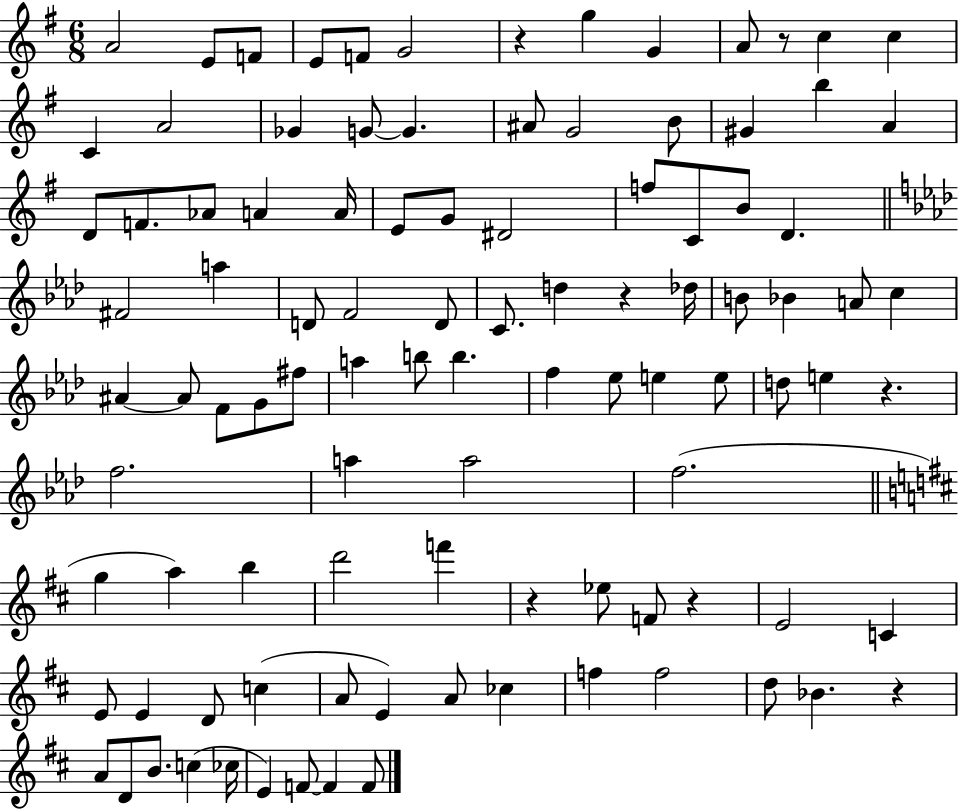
A4/h E4/e F4/e E4/e F4/e G4/h R/q G5/q G4/q A4/e R/e C5/q C5/q C4/q A4/h Gb4/q G4/e G4/q. A#4/e G4/h B4/e G#4/q B5/q A4/q D4/e F4/e. Ab4/e A4/q A4/s E4/e G4/e D#4/h F5/e C4/e B4/e D4/q. F#4/h A5/q D4/e F4/h D4/e C4/e. D5/q R/q Db5/s B4/e Bb4/q A4/e C5/q A#4/q A#4/e F4/e G4/e F#5/e A5/q B5/e B5/q. F5/q Eb5/e E5/q E5/e D5/e E5/q R/q. F5/h. A5/q A5/h F5/h. G5/q A5/q B5/q D6/h F6/q R/q Eb5/e F4/e R/q E4/h C4/q E4/e E4/q D4/e C5/q A4/e E4/q A4/e Cb5/q F5/q F5/h D5/e Bb4/q. R/q A4/e D4/e B4/e. C5/q Cb5/s E4/q F4/e F4/q F4/e